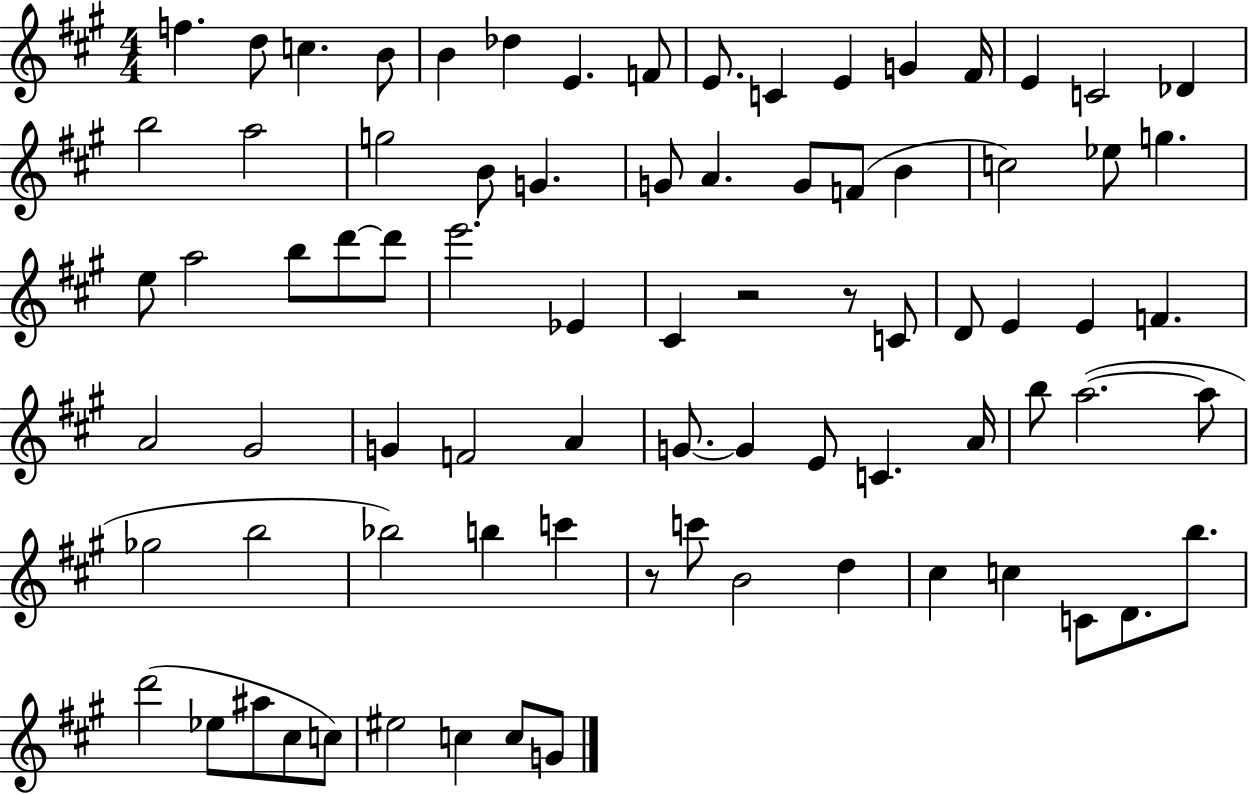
{
  \clef treble
  \numericTimeSignature
  \time 4/4
  \key a \major
  f''4. d''8 c''4. b'8 | b'4 des''4 e'4. f'8 | e'8. c'4 e'4 g'4 fis'16 | e'4 c'2 des'4 | \break b''2 a''2 | g''2 b'8 g'4. | g'8 a'4. g'8 f'8( b'4 | c''2) ees''8 g''4. | \break e''8 a''2 b''8 d'''8~ d'''8 | e'''2. ees'4 | cis'4 r2 r8 c'8 | d'8 e'4 e'4 f'4. | \break a'2 gis'2 | g'4 f'2 a'4 | g'8.~ g'4 e'8 c'4. a'16 | b''8 a''2.~( a''8 | \break ges''2 b''2 | bes''2) b''4 c'''4 | r8 c'''8 b'2 d''4 | cis''4 c''4 c'8 d'8. b''8. | \break d'''2( ees''8 ais''8 cis''8 c''8) | eis''2 c''4 c''8 g'8 | \bar "|."
}